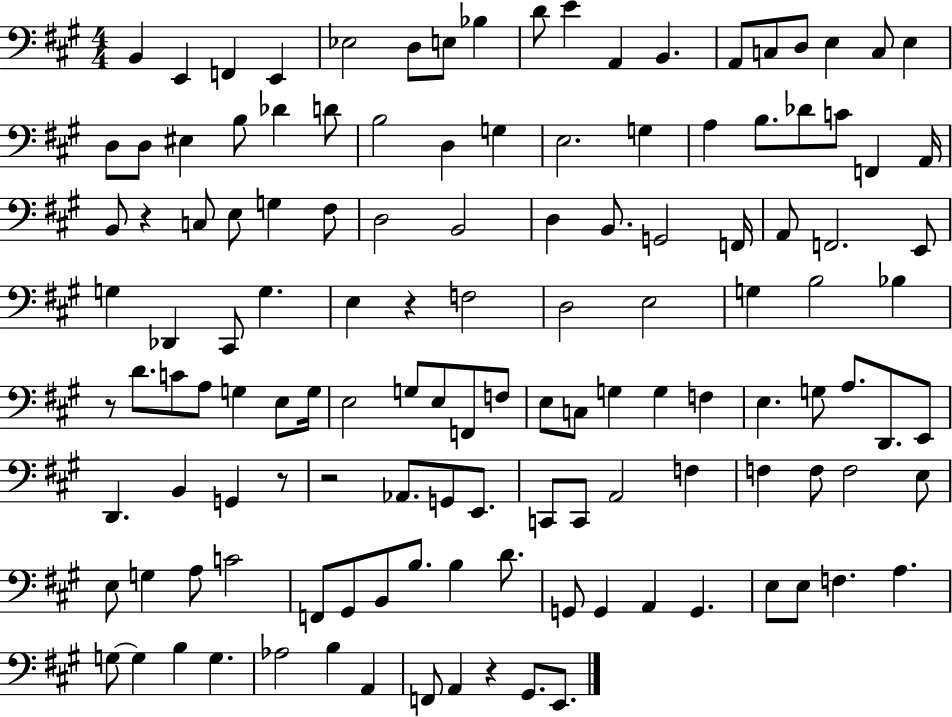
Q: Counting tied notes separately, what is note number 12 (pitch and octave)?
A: B2